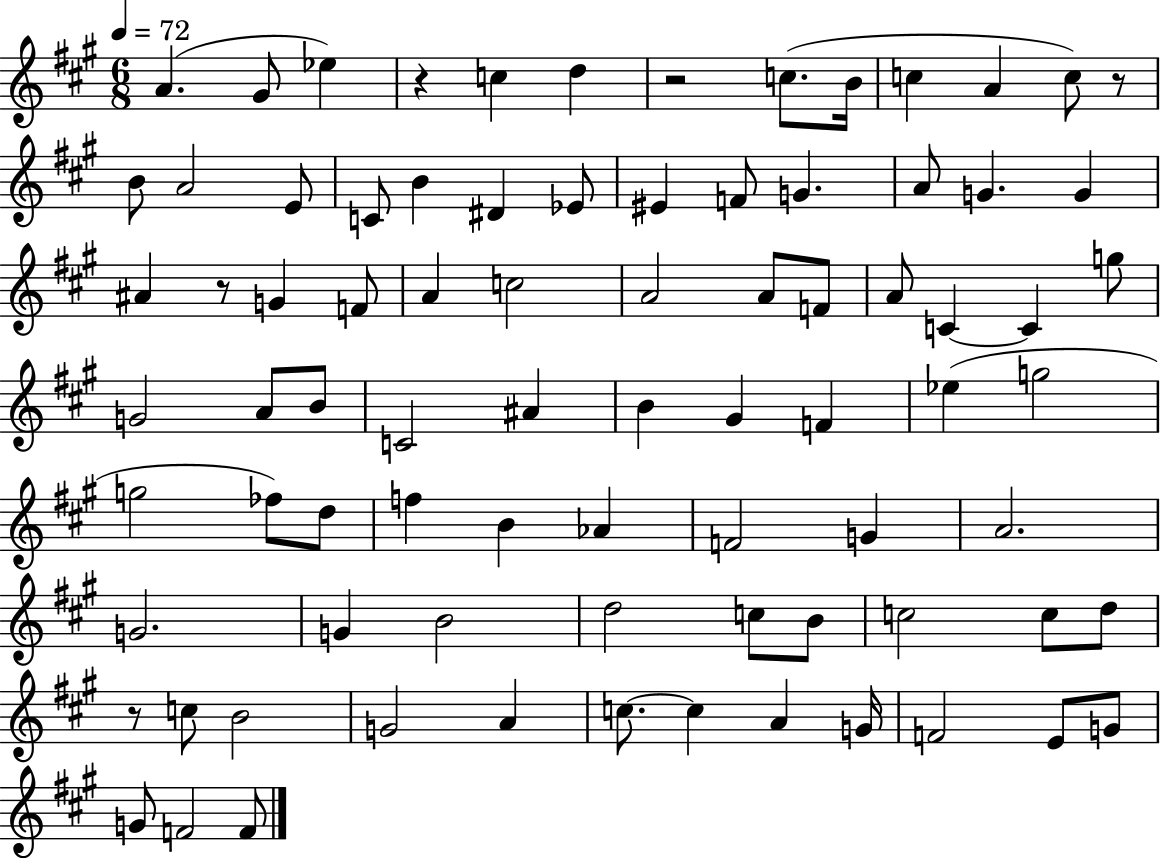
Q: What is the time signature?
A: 6/8